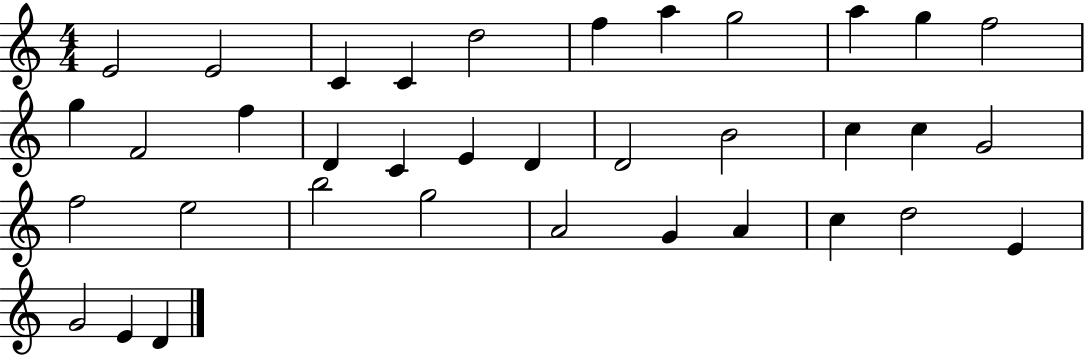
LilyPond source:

{
  \clef treble
  \numericTimeSignature
  \time 4/4
  \key c \major
  e'2 e'2 | c'4 c'4 d''2 | f''4 a''4 g''2 | a''4 g''4 f''2 | \break g''4 f'2 f''4 | d'4 c'4 e'4 d'4 | d'2 b'2 | c''4 c''4 g'2 | \break f''2 e''2 | b''2 g''2 | a'2 g'4 a'4 | c''4 d''2 e'4 | \break g'2 e'4 d'4 | \bar "|."
}